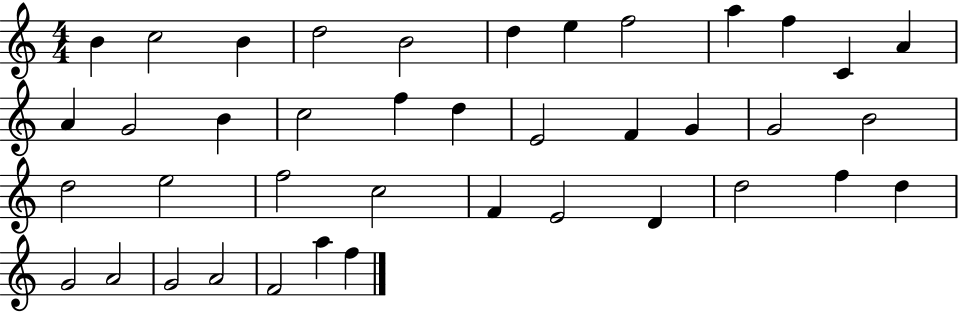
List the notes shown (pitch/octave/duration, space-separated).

B4/q C5/h B4/q D5/h B4/h D5/q E5/q F5/h A5/q F5/q C4/q A4/q A4/q G4/h B4/q C5/h F5/q D5/q E4/h F4/q G4/q G4/h B4/h D5/h E5/h F5/h C5/h F4/q E4/h D4/q D5/h F5/q D5/q G4/h A4/h G4/h A4/h F4/h A5/q F5/q